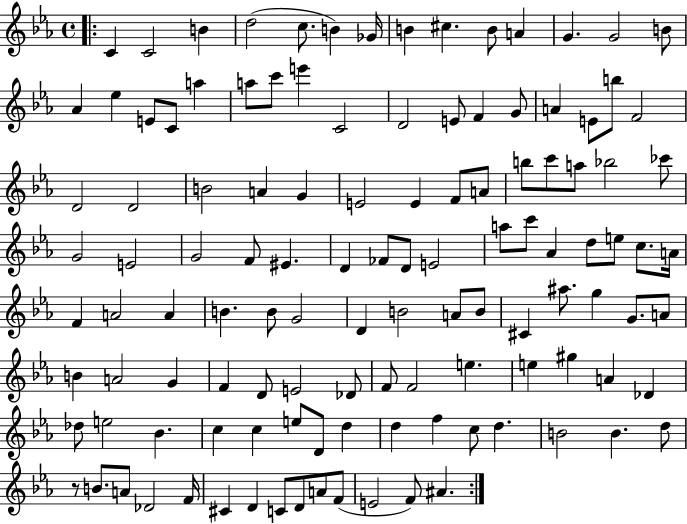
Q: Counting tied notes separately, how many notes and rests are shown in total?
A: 119